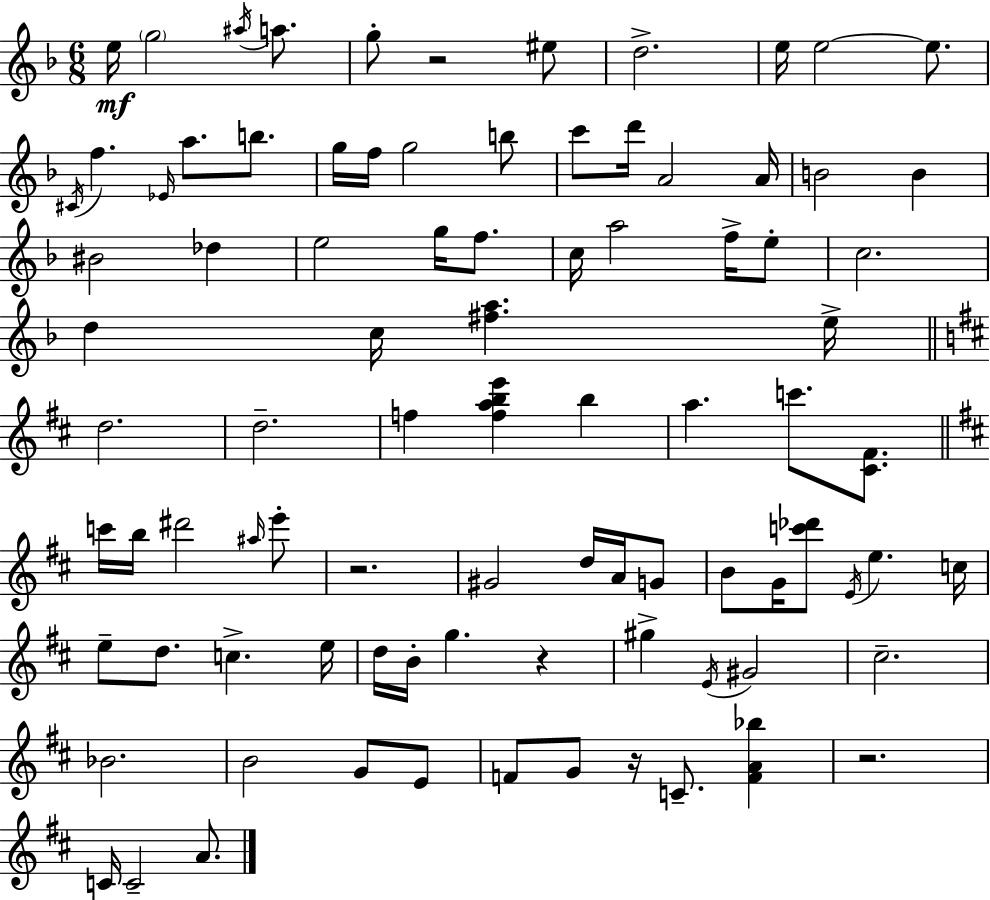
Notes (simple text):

E5/s G5/h {A#5/s} A5/e. G5/e R/h E#5/e D5/h. E5/s E5/h E5/e. {C#4/s} F5/q. {Eb4/s} A5/e. B5/e. G5/s F5/s G5/h B5/e C6/e D6/s A4/h A4/s B4/h B4/q B#4/h Db5/q E5/h G5/s F5/e. C5/s A5/h F5/s E5/e C5/h. D5/q C5/s [F#5,A5]/q. E5/s D5/h. D5/h. F5/q [F5,A5,B5,E6]/q B5/q A5/q. C6/e. [C#4,F#4]/e. C6/s B5/s D#6/h {A#5/s} E6/e R/h. G#4/h D5/s A4/s G4/e B4/e G4/s [C6,Db6]/e {E4/s} E5/q. C5/s E5/e D5/e. C5/q. E5/s D5/s B4/s G5/q. R/q G#5/q {E4/s} G#4/h C#5/h. Bb4/h. B4/h G4/e E4/e F4/e G4/e R/s C4/e. [F4,A4,Bb5]/q R/h. C4/s C4/h A4/e.